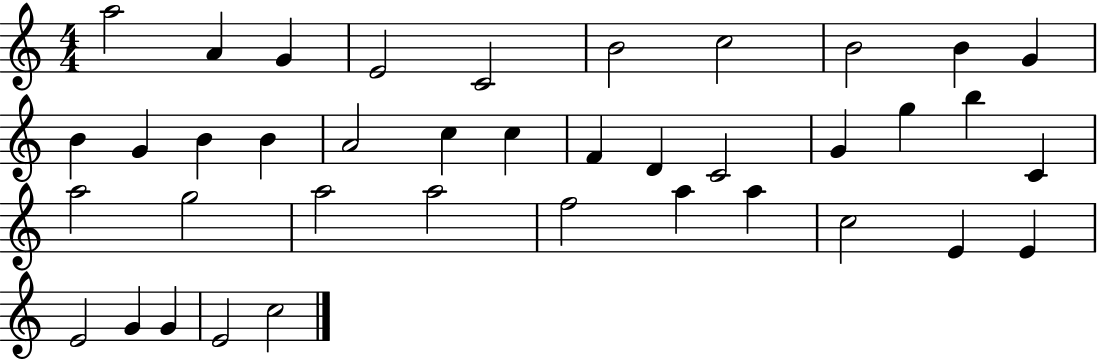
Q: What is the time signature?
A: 4/4